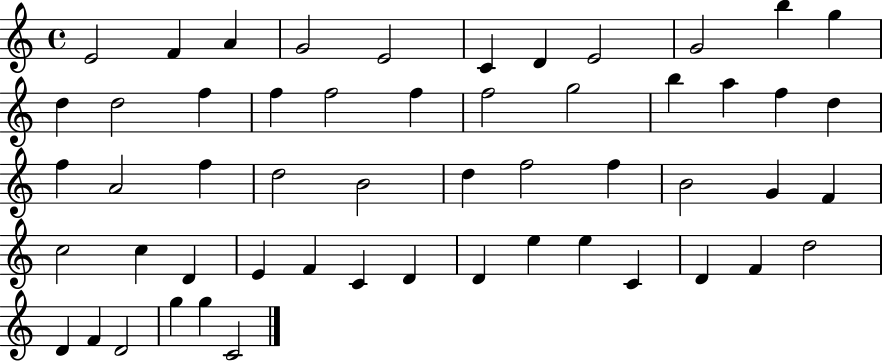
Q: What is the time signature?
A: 4/4